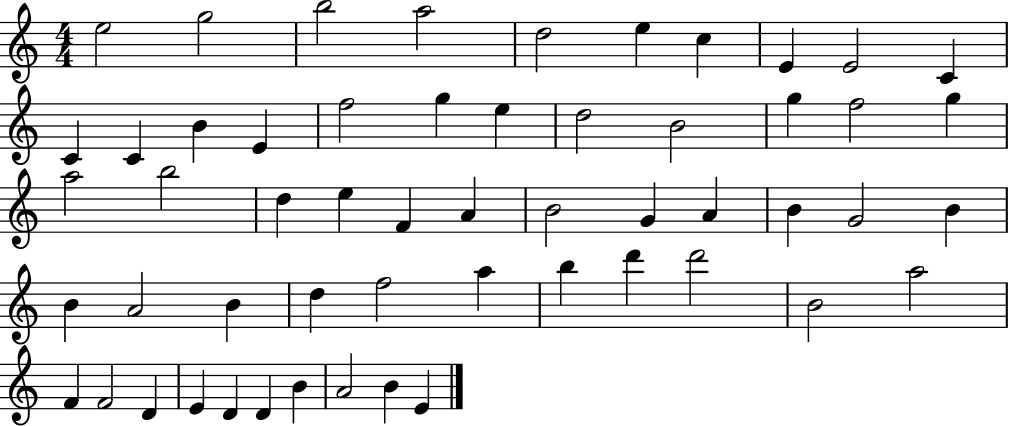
E5/h G5/h B5/h A5/h D5/h E5/q C5/q E4/q E4/h C4/q C4/q C4/q B4/q E4/q F5/h G5/q E5/q D5/h B4/h G5/q F5/h G5/q A5/h B5/h D5/q E5/q F4/q A4/q B4/h G4/q A4/q B4/q G4/h B4/q B4/q A4/h B4/q D5/q F5/h A5/q B5/q D6/q D6/h B4/h A5/h F4/q F4/h D4/q E4/q D4/q D4/q B4/q A4/h B4/q E4/q